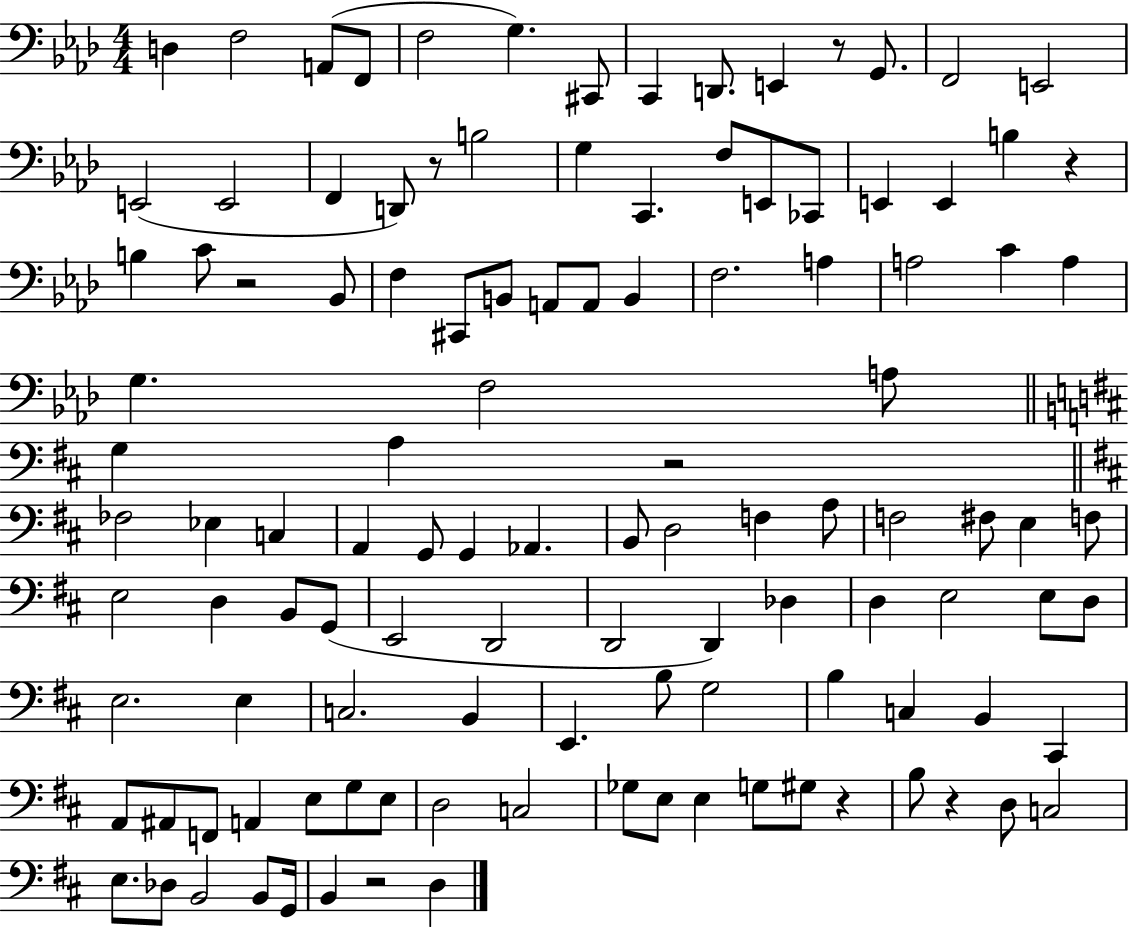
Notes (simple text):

D3/q F3/h A2/e F2/e F3/h G3/q. C#2/e C2/q D2/e. E2/q R/e G2/e. F2/h E2/h E2/h E2/h F2/q D2/e R/e B3/h G3/q C2/q. F3/e E2/e Cb2/e E2/q E2/q B3/q R/q B3/q C4/e R/h Bb2/e F3/q C#2/e B2/e A2/e A2/e B2/q F3/h. A3/q A3/h C4/q A3/q G3/q. F3/h A3/e G3/q A3/q R/h Fb3/h Eb3/q C3/q A2/q G2/e G2/q Ab2/q. B2/e D3/h F3/q A3/e F3/h F#3/e E3/q F3/e E3/h D3/q B2/e G2/e E2/h D2/h D2/h D2/q Db3/q D3/q E3/h E3/e D3/e E3/h. E3/q C3/h. B2/q E2/q. B3/e G3/h B3/q C3/q B2/q C#2/q A2/e A#2/e F2/e A2/q E3/e G3/e E3/e D3/h C3/h Gb3/e E3/e E3/q G3/e G#3/e R/q B3/e R/q D3/e C3/h E3/e. Db3/e B2/h B2/e G2/s B2/q R/h D3/q